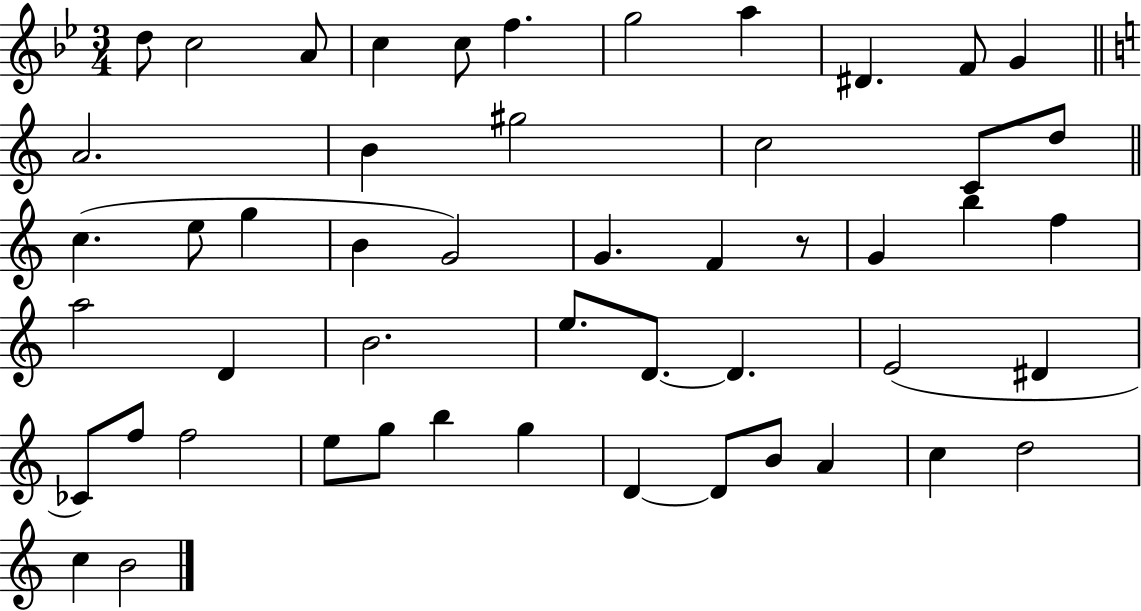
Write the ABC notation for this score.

X:1
T:
M:3/4
L:1/8
K:Bb
d c4 A | c2 c f3 | g4 a2 | ^D3 F G2 ||
K:C
A6 | B2 ^g4 | c4 C d ||
K:Am
(c3 e g2 | B2 G4) | G3 F2 z | G2 b2 f2 |
a4 D2 | B6 | e3/2 D3/2- D3 | (E4 ^D2 |
_C) f f4 | e g b2 g2 | D2- D B A2 | c2 d4 |
c2 B4 |]